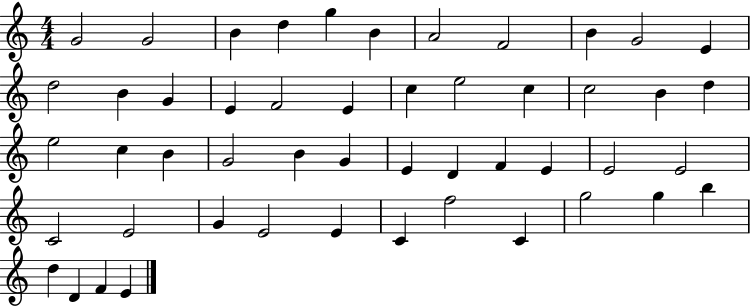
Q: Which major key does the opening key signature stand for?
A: C major